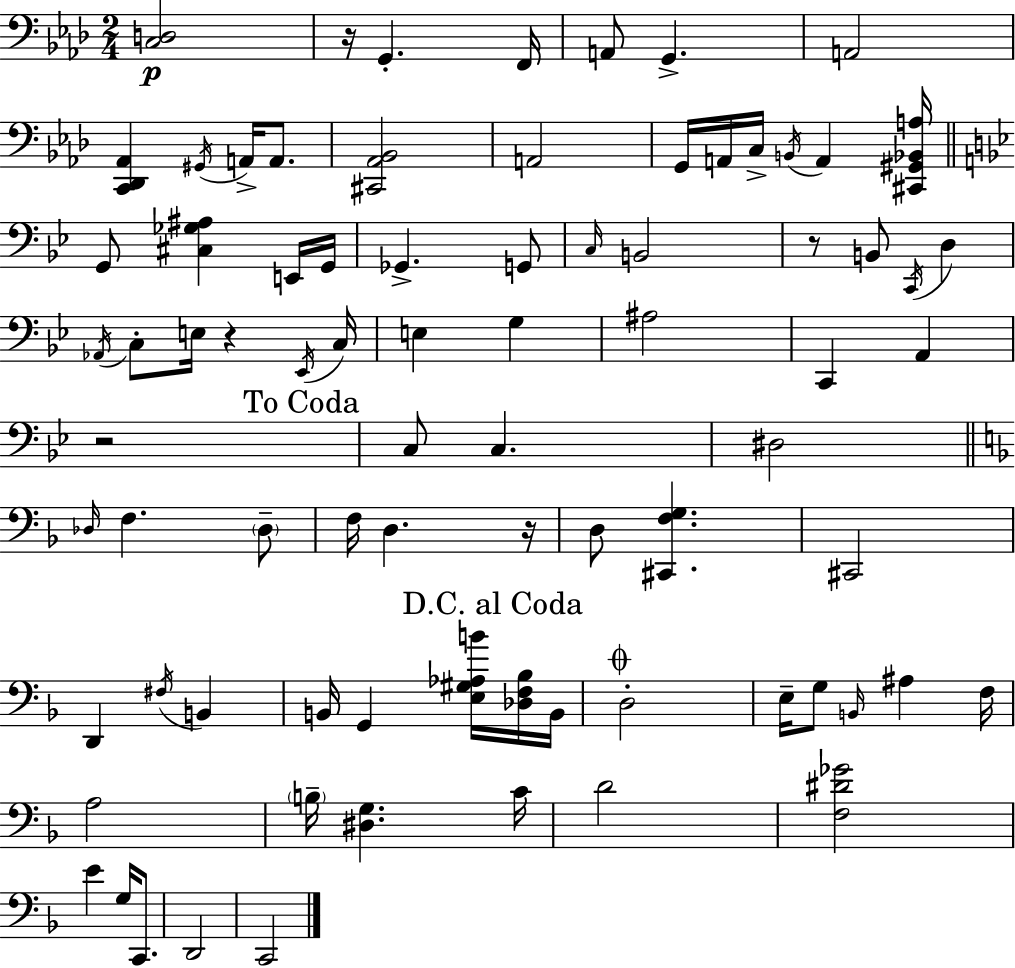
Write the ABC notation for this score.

X:1
T:
M:2/4
L:1/8
K:Fm clef=bass
!p![C,=D,]4 | z/2 .G,,3 F,,/2 | =A,, !accent!G,,3 | =A,,4 |
[C,,D,,A,,]2 {/^G,,/2} !accent!=A,,/2 =A,,3/2 | [^C,,A,,B,,]4 | =A,,4 | G,,/2 =A,,/2 !accent!C,/2 {/=B,,/2} =A,,2 [^C,,^G,,_B,,=A,]/2 ||
K:Gm clef=bass
G,, [^C,_G,^A,]2 =E,,/2 =G,,/2 | !accent!_G,,3 =G,, | {C,/2} =B,,4 | z =B,, {/C,,/2} D,2 |
{/_A,,/2} .C, =E,/2 z2 {/_E,,/2} C,/2 | =E,2 G,2 | ^A,4 | C,,2 A,,2 |
z4 "^To Coda"| C, C,3 | ^D,4 ||
K:Dm clef=bass
{_D,/2} F,3 !tenuto!_D, | F,/2 D,3 z/2 | D, [^C,,F,G,]3 | ^C,,4 |
D,,2 {/^F,/2} =B,,2 | =B,,/2 G,,2 [E,^G,_A,=B]/2 [_D,F,_B,]/2 =B,,/2 "^D.C. al Coda"| !coda!.D,4 | !tenuto!E,/2 G, {=B,,/2} ^A,2 F,/2 |
A,4 | !tenuto!=B,/2 [^D,G,]3 C/2 | D4 | [F,^D_G]4 |
E2 G,/2 C,,3/2 | D,,4 | C,,4 |]